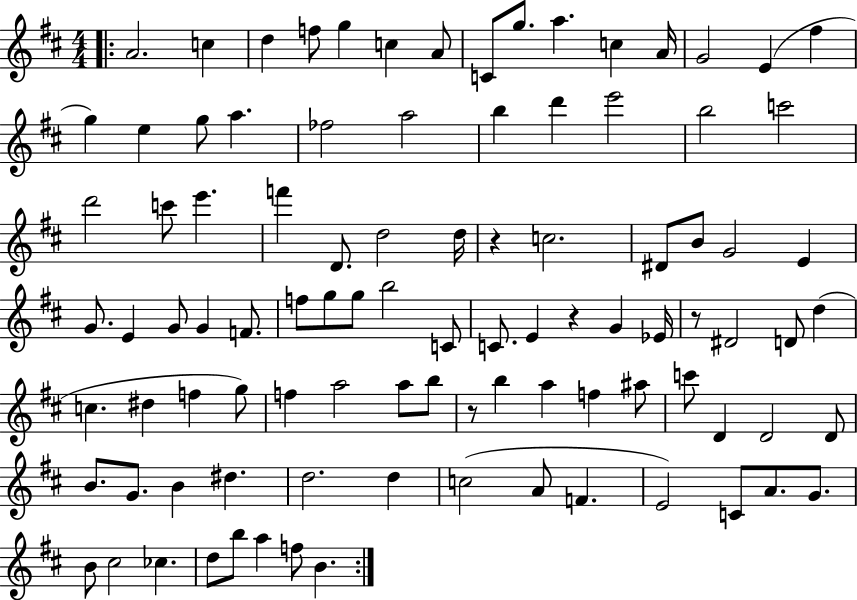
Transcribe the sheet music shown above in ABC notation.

X:1
T:
M:4/4
L:1/8
K:D
|: A6 =c2 | d2 =f g2 =c2 A | =C g3/2 a3 =c2 A/2 | G4 (E2 f2 |
g2) e2 g a3 | _f4 a4 | b2 d'2 e'4 | b4 =c'4 |
d'4 =c' e'3 | =f'2 D3/2 d4 d/2 | z2 =c6 | ^D B G4 E2 |
G3/2 E2 G G2 =F3/2 | =f g g b4 =C | =C3/2 E2 z2 G2 _E/2 | z ^D4 =D (=d2 |
=c3 ^d2 =f2 g) | =f2 a4 a b | z b2 a2 =f2 ^a | =c' D2 D4 D |
B3/2 G3/2 B2 ^d3 | d6 d2 | (=c4 A =F3 | E4) =C A3/2 G3/2 |
B c4 _c3 | d b a2 =f B3 :|